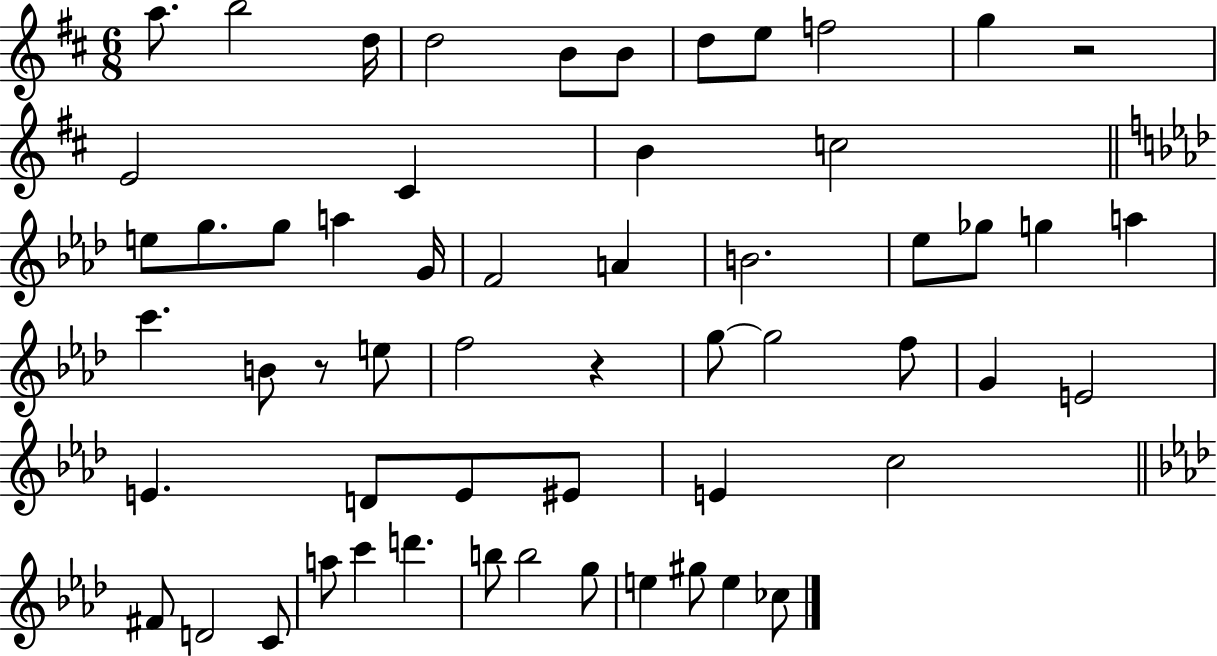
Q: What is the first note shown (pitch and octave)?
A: A5